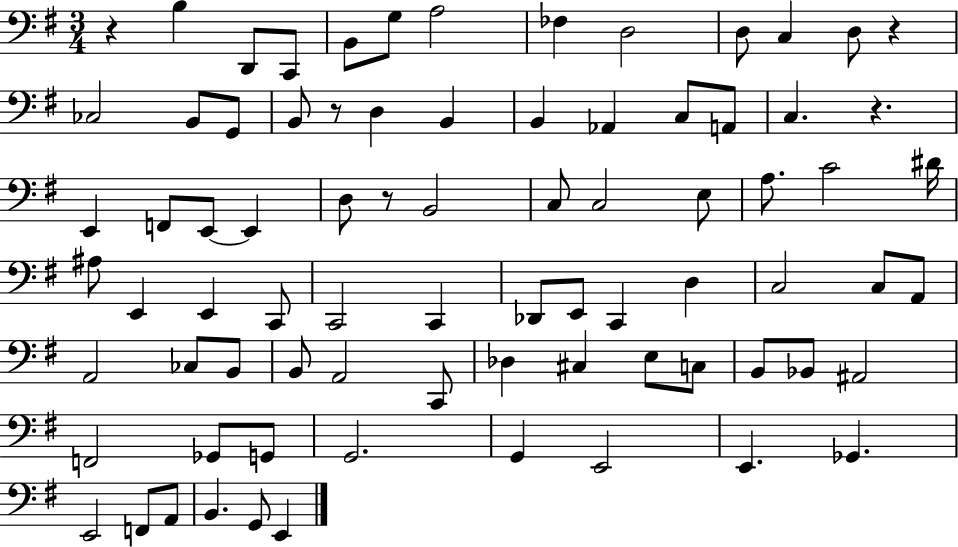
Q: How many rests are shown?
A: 5